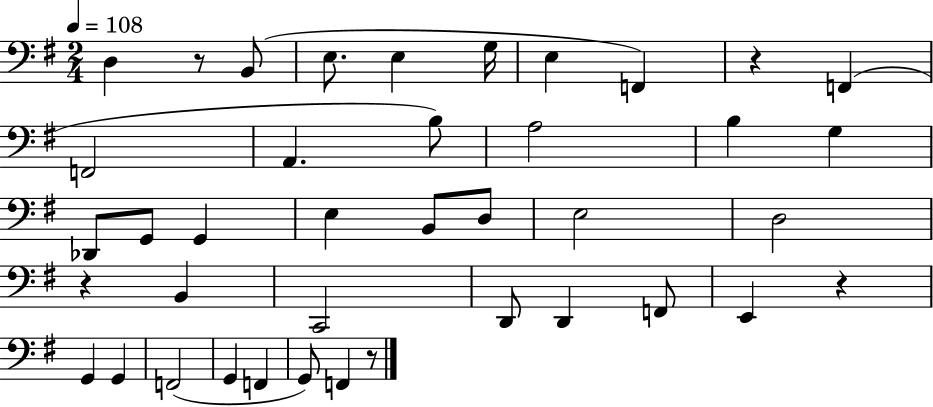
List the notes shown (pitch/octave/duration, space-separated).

D3/q R/e B2/e E3/e. E3/q G3/s E3/q F2/q R/q F2/q F2/h A2/q. B3/e A3/h B3/q G3/q Db2/e G2/e G2/q E3/q B2/e D3/e E3/h D3/h R/q B2/q C2/h D2/e D2/q F2/e E2/q R/q G2/q G2/q F2/h G2/q F2/q G2/e F2/q R/e